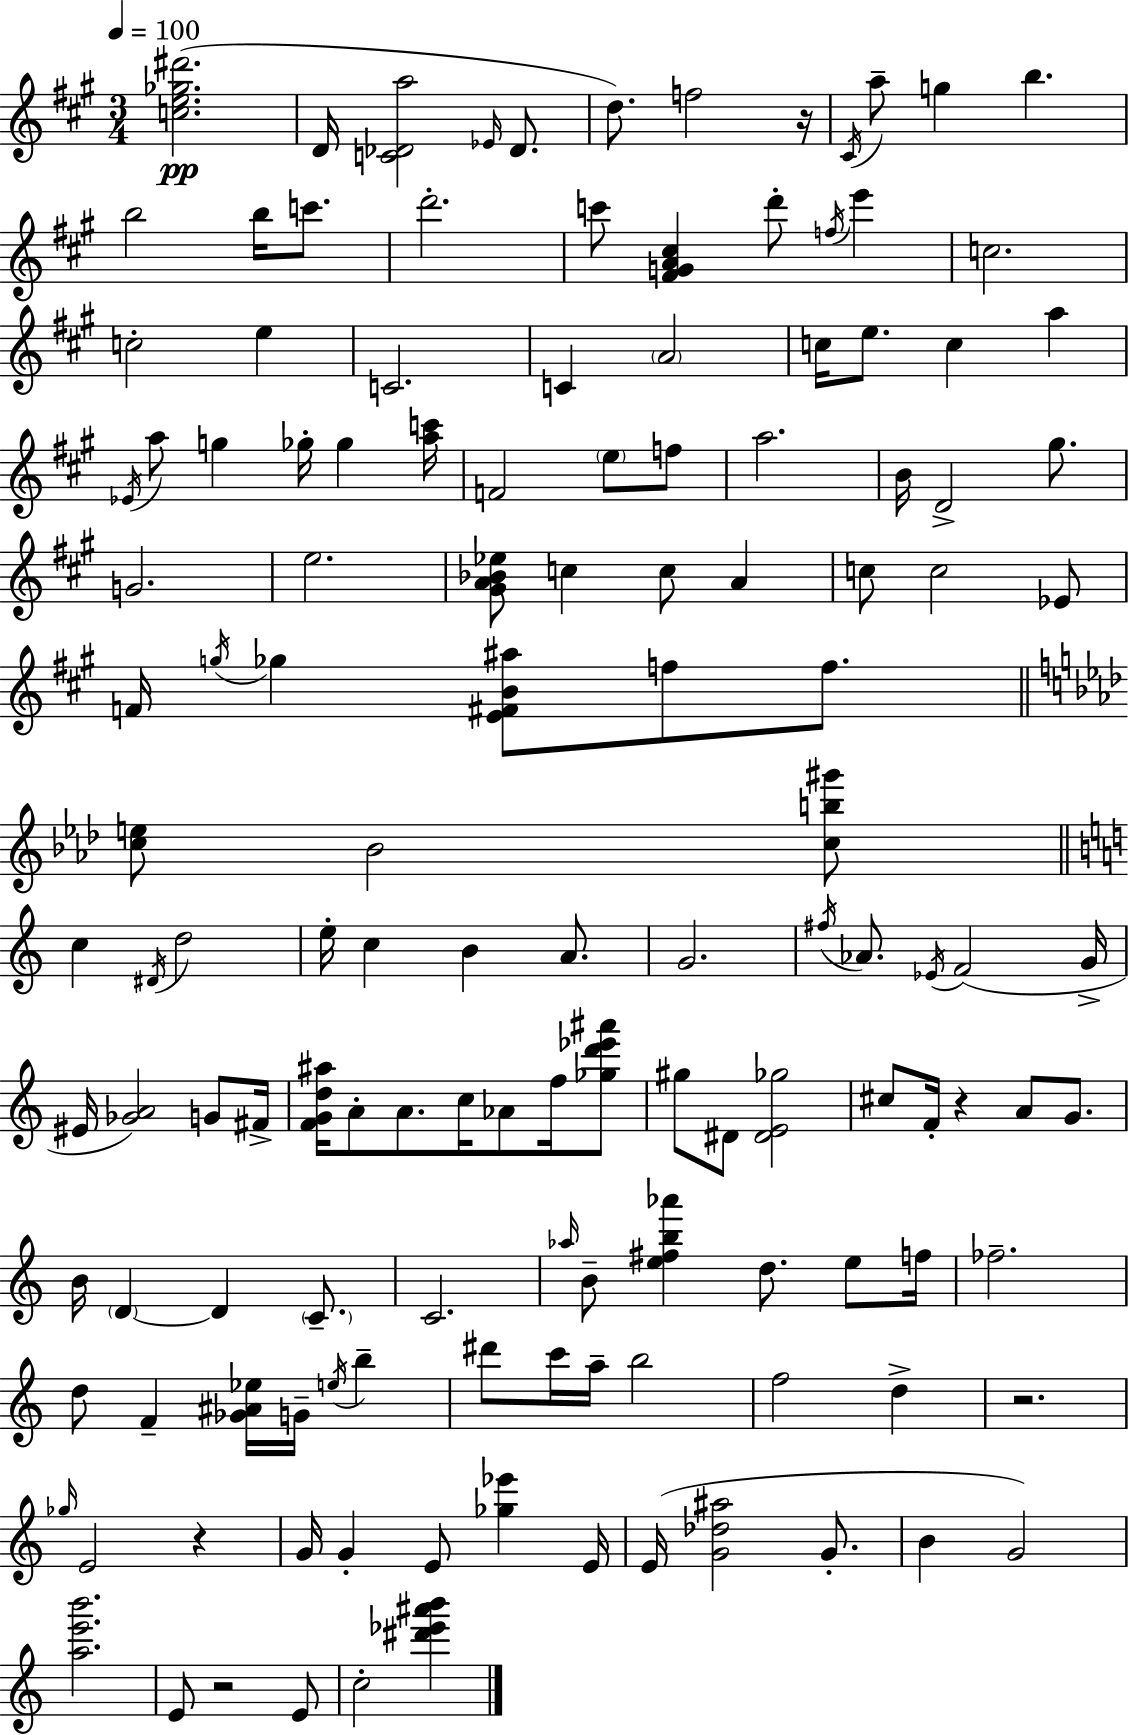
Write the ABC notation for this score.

X:1
T:
M:3/4
L:1/8
Q:1/4=100
K:A
(!pp![=ce_g^d']6 | D/2 [=C_Da]4 {_E/2} _D3/2 | d3/2) =f4 z/2 | {/C/2} !tenuto!a =g2 b3 |
b4 b/2 =c'3/2 | .d'6 | =c' [F=GA^c]2 .d' {/=f/2} e'2 | =c6 |
.=c4 e2 | =C6 | =C2 A4 | =c/2 e3/2 =c2 a2 |
{/_E/2} a =g2 ._g/2 _g2 [a=c']/2 | =F4 e =f | a6 | B/2 !accent!D4 g3/2 |
=G6 | e6 | [GA_B_e] =c2 =c A2 | =c =c4 _E |
=F/2 {/=g/2} _g2 [E^FB^a] =f =f3/2 ||
K:Ab
[c=e] B4 [c=b^g'] ||
K:C
c2 {/^D/2} =d4 | .e/2 c2 B2 A3/2 | G6 | {/^f/2} _A3/2 {/_E/2} (=F4 !accent!G/2 |
^E/2 [_GA]4) =G !accent!^F/2 | [FGd^a]/2 .=A =A3/2 c/2 _A f/2 [_gd'_e'^a'] | ^g ^D [^DE_g]4 | ^c .F/2 z2 A G3/2 |
B/2 D2- D2 !tenuto!C3/2 | C6 | {_a/2} !tenuto!B [e^fb_a']2 d3/2 e =f/2 | !tenuto!_f6 |
d !tenuto!F2 [_G^A_e]/2 !tenuto!=G/2 {/=e/2} !tenuto!b2 | ^d' c'/2 !tenuto!a/2 b4 | f4 !accent!d2 | z6 |
{_g/2} E4 z2 | G/2 .G2 E [_g_e']2 =E/2 | (E/2 [G_d^a]4 .G3/2 | B2 G4) |
[ae'b']6 | E z4 E | .c4 [^d'_e'^a'b']2 |]